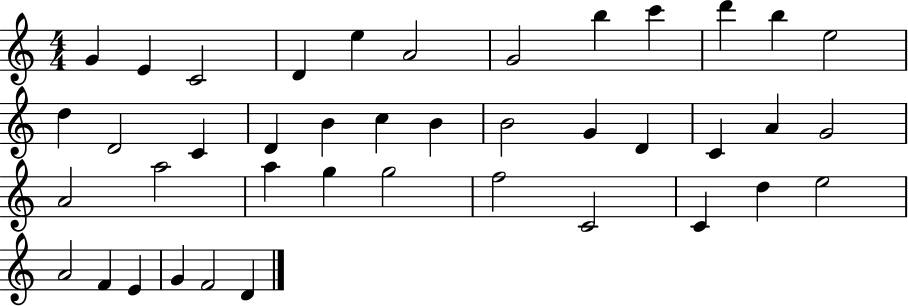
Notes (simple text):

G4/q E4/q C4/h D4/q E5/q A4/h G4/h B5/q C6/q D6/q B5/q E5/h D5/q D4/h C4/q D4/q B4/q C5/q B4/q B4/h G4/q D4/q C4/q A4/q G4/h A4/h A5/h A5/q G5/q G5/h F5/h C4/h C4/q D5/q E5/h A4/h F4/q E4/q G4/q F4/h D4/q